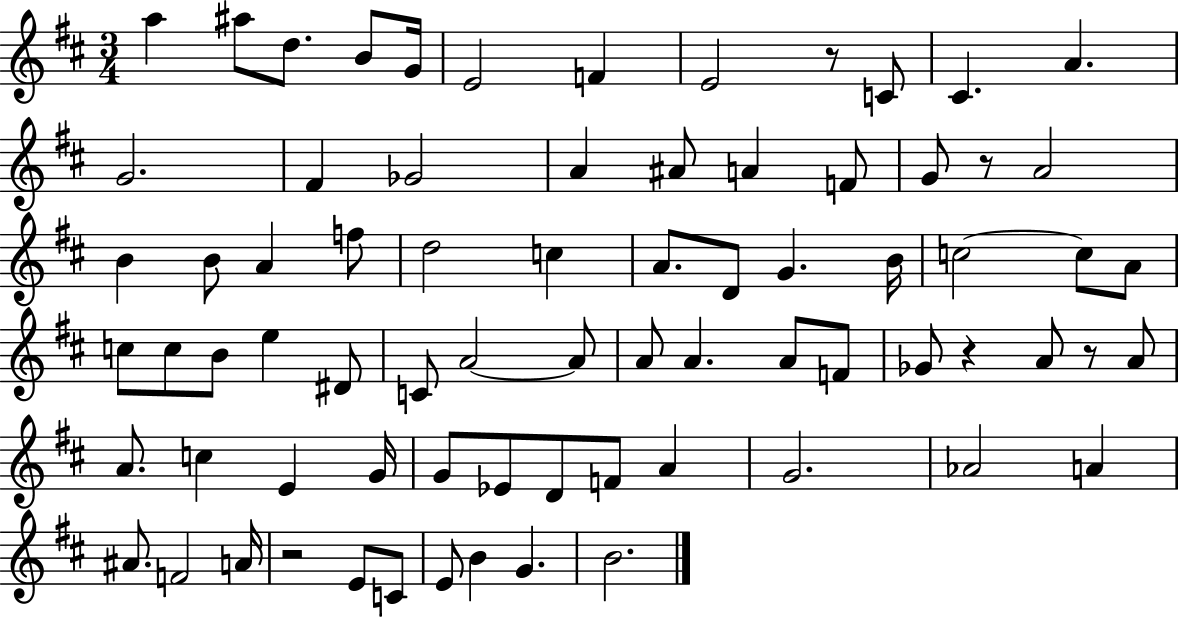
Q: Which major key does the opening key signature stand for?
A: D major